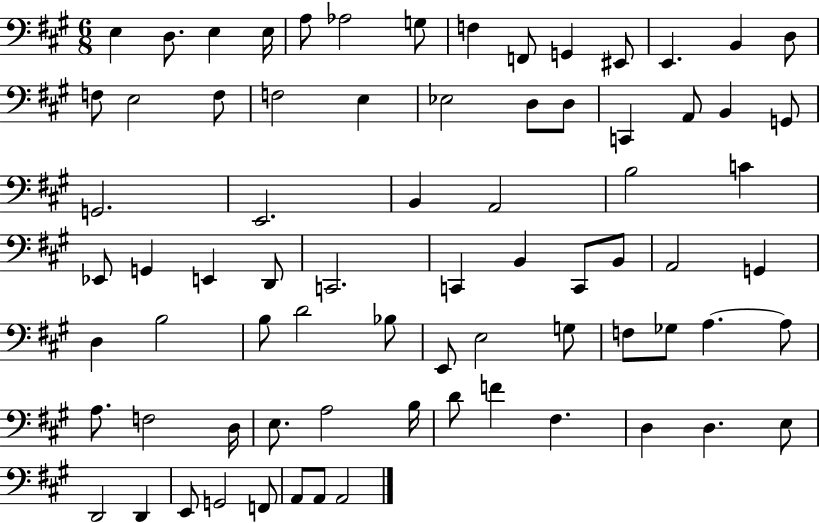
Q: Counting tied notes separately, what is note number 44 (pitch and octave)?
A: D3